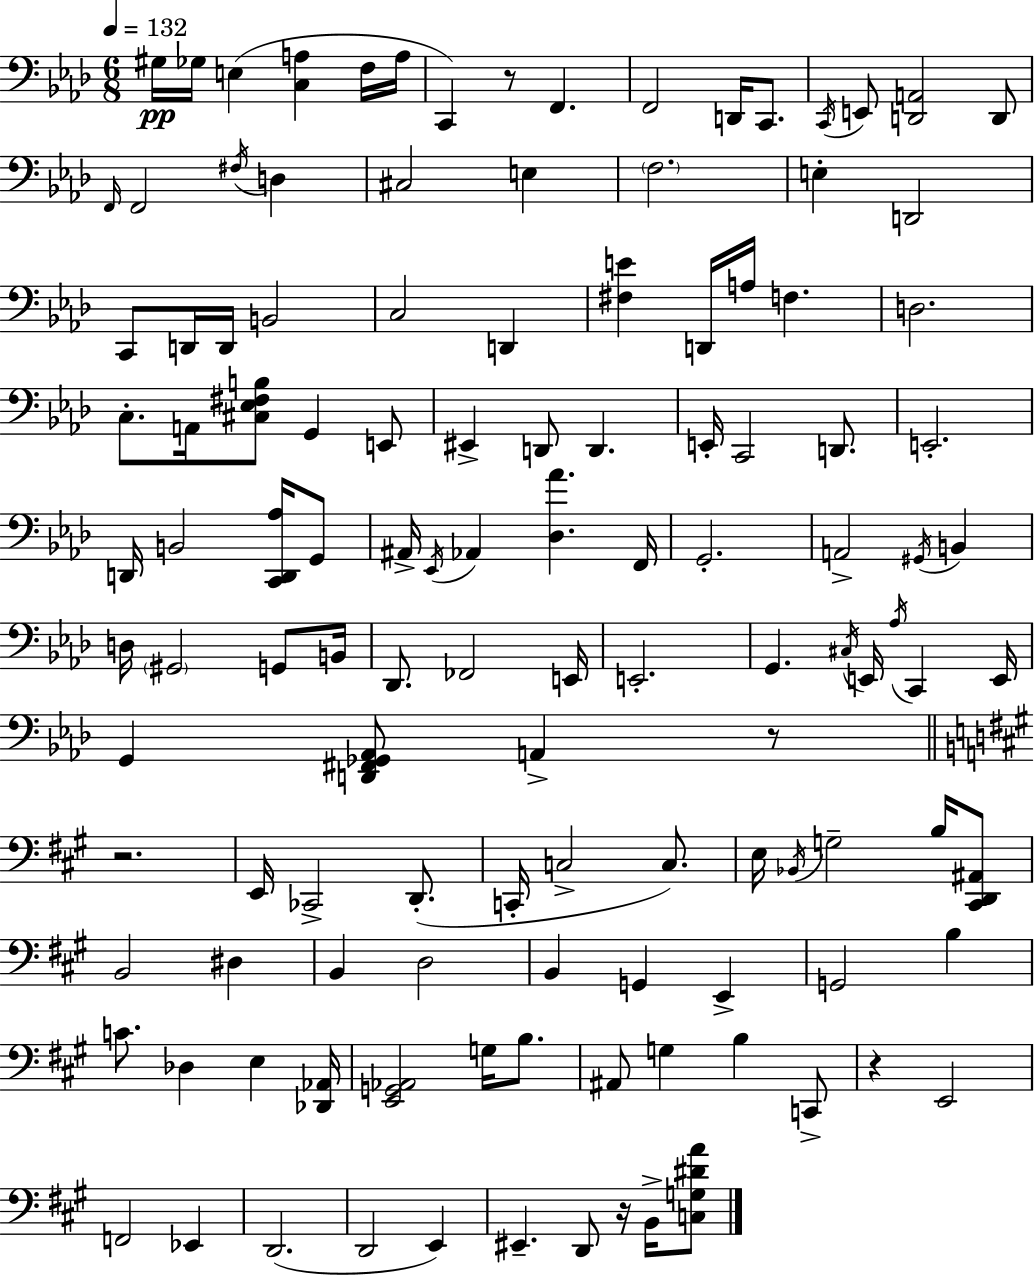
X:1
T:
M:6/8
L:1/8
Q:1/4=132
K:Ab clef=bass
!pp!^G,/2 _G,/2 (=E,2 [C,=A,]2 F,/2 =A,/2 | C,,2) z F,,3 | F,,4 =D,,/2 C,,3/2 | {/C,,/2} =E,, [=D,,=A,,]4 =D,, |
{F,,/2} F,,4 {/^F,/2} =D,2 | ^C,4 =E,2 | F,6 | .=E,2 =D,,4 |
C,, =D,,/2 =D,,/2 =B,,4 | C,4 =D,,2 | [^F,=E]2 =D,,/2 =A,/2 =F,3 | =D,6 |
.C,3/2 =A,,/2 [^C,E,^F,=B,] G,,2 =E,, | !accent!^E,,2 =D,, =D,,3 | .=E,,/2 C,,4 =D,,3/2 | .=E,,6 |
=D,,/2 =B,,4 [C,,=D,,A,]/2 G,, | !accent!^A,,/2 {/E,,/2} _A,,2 [D,_A]3 F,,/2 | .G,,6 | !accent!=A,,4 {/^G,,/2} =B,,2 |
=D,/2 ^G,,4 =G,, =B,,/2 | D,,3/2 _F,,4 =E,,/2 | .=E,,6 | G,,3 {/^C,/2} =E,,/2 {/A,/2} =C,,2 =E,,/2 |
G,,2 [=D,,^F,,_G,,A,,] !accent!=A,,2 z ||
K:A clef=bass
z6 | E,,/2 !accent!_C,,4 (.D,,3/2 | .=C,,/2 !accent!=C,4 =C,3/2) | E,/2 {/_B,,/2} !tenuto!=G,4 =B,/2 [C,,D,,^A,,] |
B,,4 ^D,2 | B,,2 D,4 | B,,2 =G,,2 !accent!E,,2 | =G,,4 B,2 |
=C3/2 _D,2 E,2 [_D,,_A,,]/2 | [E,,=G,,_A,,]4 =G,/2 B,3/2 | ^A,, =G,2 B,2 !accent!=C,, | z2 E,,4 |
=F,,4 _E,,2 | (D,,6 | D,,4 E,,2) | !tenuto!^E,,3 D,, z/2 !accent!B,,/2 [=C,=G,^DA] |]